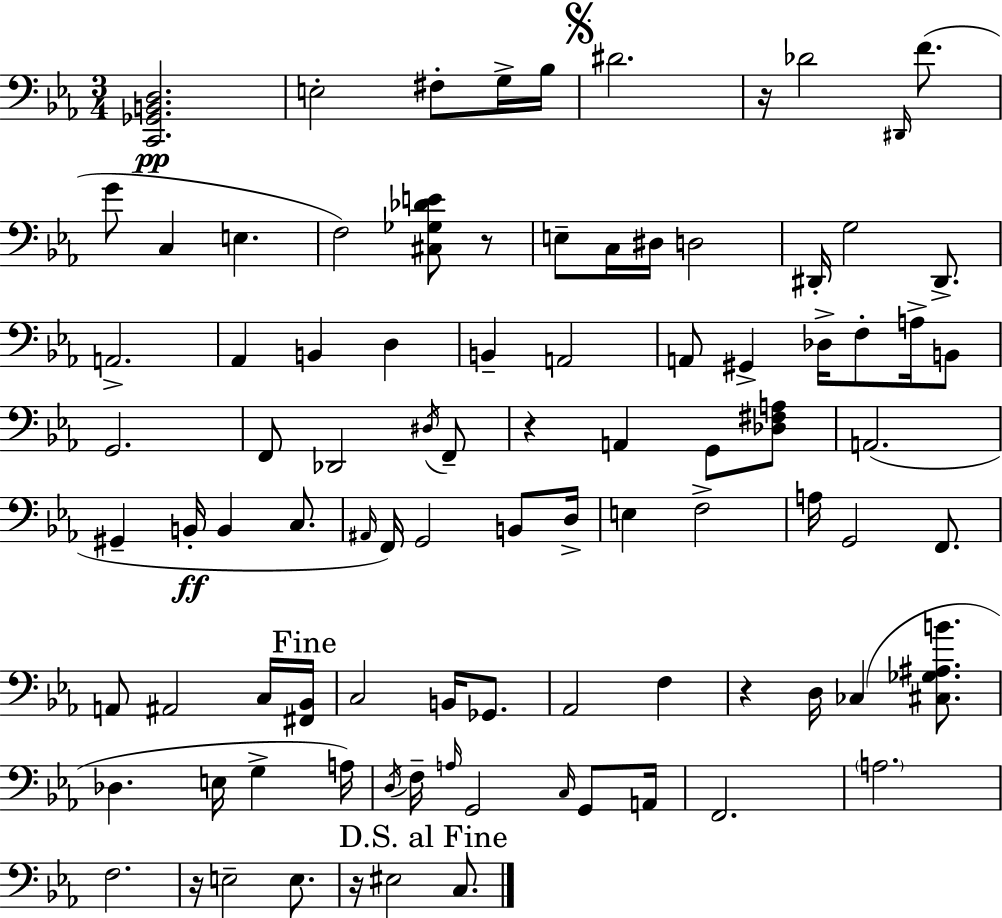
[C2,Gb2,B2,D3]/h. E3/h F#3/e G3/s Bb3/s D#4/h. R/s Db4/h {D#2/s} F4/e. G4/e C3/q E3/q. F3/h [C#3,Gb3,Db4,E4]/e R/e E3/e C3/s D#3/s D3/h D#2/s G3/h D#2/e. A2/h. Ab2/q B2/q D3/q B2/q A2/h A2/e G#2/q Db3/s F3/e A3/s B2/e G2/h. F2/e Db2/h {D#3/s} F2/e R/q A2/q G2/e [Db3,F#3,A3]/e A2/h. G#2/q B2/s B2/q C3/e. {A#2/s} F2/s G2/h B2/e D3/s E3/q F3/h A3/s G2/h F2/e. A2/e A#2/h C3/s [F#2,Bb2]/s C3/h B2/s Gb2/e. Ab2/h F3/q R/q D3/s Cb3/q [C#3,Gb3,A#3,B4]/e. Db3/q. E3/s G3/q A3/s {D3/s} F3/s {A3/s} G2/h {C3/s} G2/e A2/s F2/h. A3/h. F3/h. R/s E3/h E3/e. R/s E#3/h C3/e.